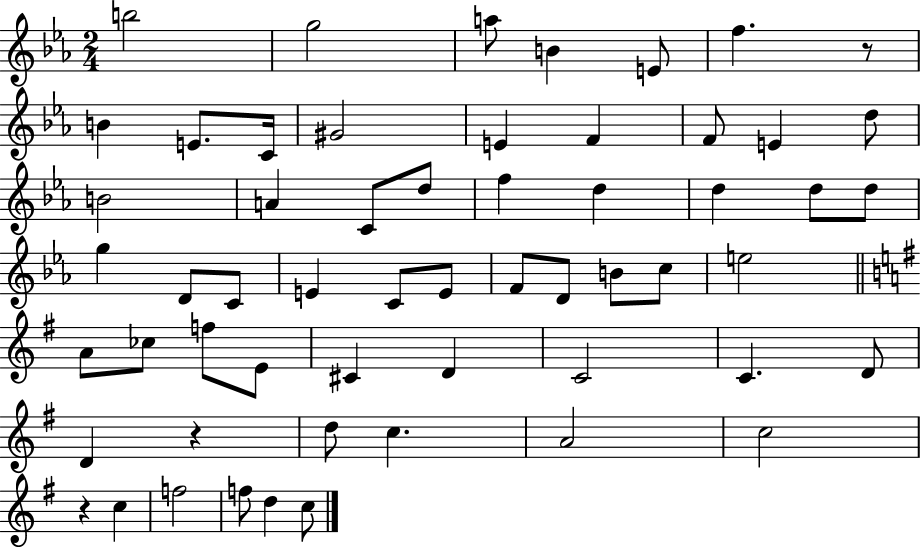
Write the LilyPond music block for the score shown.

{
  \clef treble
  \numericTimeSignature
  \time 2/4
  \key ees \major
  b''2 | g''2 | a''8 b'4 e'8 | f''4. r8 | \break b'4 e'8. c'16 | gis'2 | e'4 f'4 | f'8 e'4 d''8 | \break b'2 | a'4 c'8 d''8 | f''4 d''4 | d''4 d''8 d''8 | \break g''4 d'8 c'8 | e'4 c'8 e'8 | f'8 d'8 b'8 c''8 | e''2 | \break \bar "||" \break \key e \minor a'8 ces''8 f''8 e'8 | cis'4 d'4 | c'2 | c'4. d'8 | \break d'4 r4 | d''8 c''4. | a'2 | c''2 | \break r4 c''4 | f''2 | f''8 d''4 c''8 | \bar "|."
}